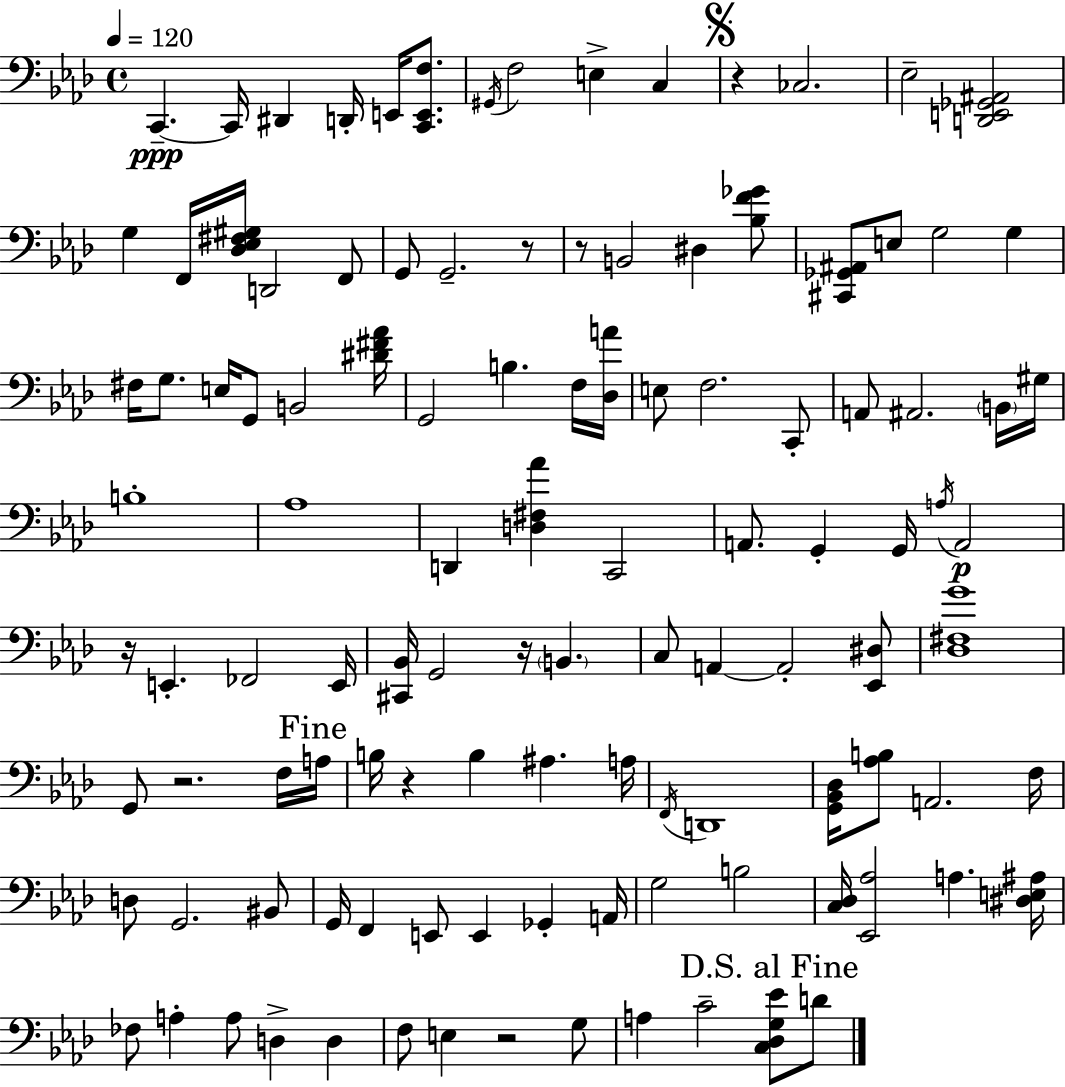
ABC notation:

X:1
T:
M:C
L:1/8
Q:1/4=120
K:Fm clef=bass
!ppp!!tenuto!C,,3- C,,/2 ^D,,2 .=D,,/2 =E,,/2 [C,,=E,,F,]3/2 | {/^G,,/2} F,4 !accent!=E,2 C,2 !segno!| z2 _C,6 | !tenuto!E,4 [=D,,=E,,_G,,^A,,]4 |
G,2 F,,/2 [D,E,^F,^G,]/2 =D,,4 =F,, | G,, !tenuto!G,,6 z | z =B,,4 ^D,2 [_B,F_G] | [^C,,_G,,^A,,] =E, =G,4 =G,2 |
^F,/2 G,3/2 =E,/2 G,, =B,,4 [^D^FA]/2 | G,,4 =B,3 F,/2 [D,=A]/2 | =E, F,6 .C,, | =A,, ^A,,6 =B,,/2 ^G,/2 |
.=B,8 | A,8 | =D,,2 [=D,^F,A]2 C,,4 | =A,,3/2 .G,,2 G,,/2 {/=A,/2} !p!=A,,4 |
z/2 .=E,,3 _F,,4 =E,,/2 | [^C,,B,,]/2 G,,4 z/2 =B,,3 | C, =A,,2- .=A,,4 [E,,^D,] | [D,^F,G]8 |
G,, z6 F,/2 =A,/2 "^Fine"| =B,/2 z2 =B,2 ^A,3 =A,/2 | {/F,,/2} =D,,8 | [G,,B,,D,]/2 [A,=B,] =A,,6 F,/2 |
=D, G,,6 ^B,, | G,,/2 F,,2 =E,, =E,,2 ._G,,2 =A,,/2 | G,4 =B,4 | [C,D,]/2 [E,,A,]4 =A,3 [^D,=E,^A,]/2 |
_F, .=A,2 =A, !accent!=D,2 =D,2 | F, =E,2 z4 G, | =A,2 !tenuto!C4 [C,D,G,E] =D "^D.S. al Fine"|]